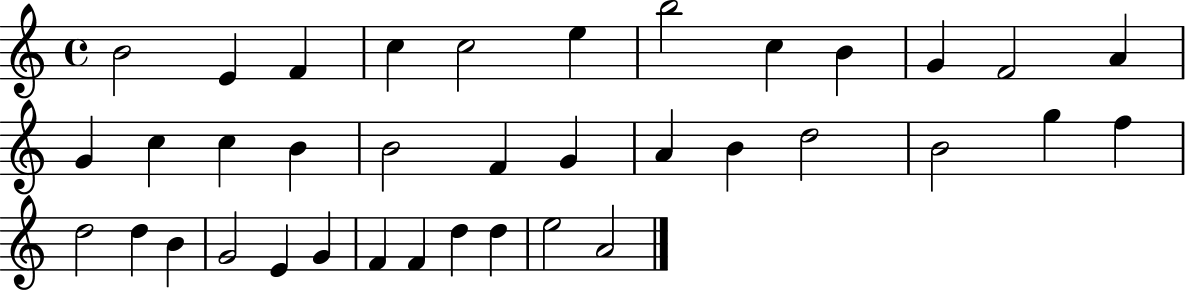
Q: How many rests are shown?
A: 0